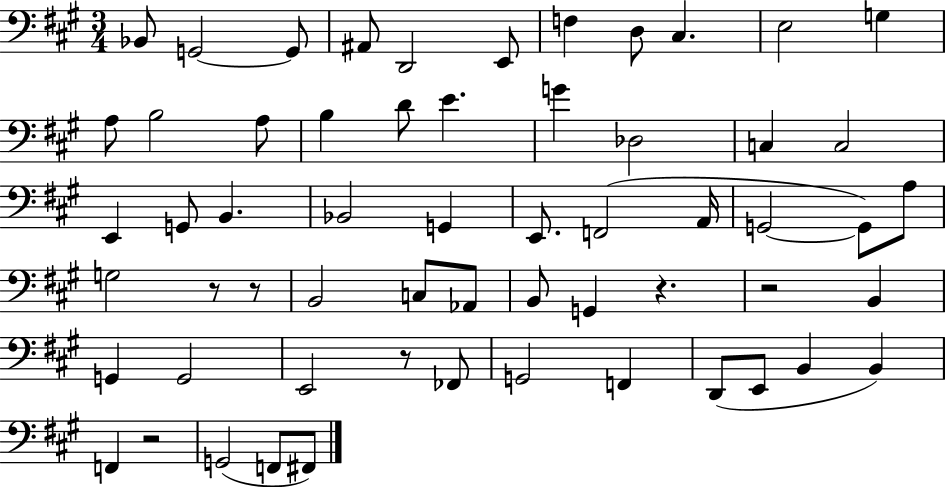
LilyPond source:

{
  \clef bass
  \numericTimeSignature
  \time 3/4
  \key a \major
  bes,8 g,2~ g,8 | ais,8 d,2 e,8 | f4 d8 cis4. | e2 g4 | \break a8 b2 a8 | b4 d'8 e'4. | g'4 des2 | c4 c2 | \break e,4 g,8 b,4. | bes,2 g,4 | e,8. f,2( a,16 | g,2~ g,8) a8 | \break g2 r8 r8 | b,2 c8 aes,8 | b,8 g,4 r4. | r2 b,4 | \break g,4 g,2 | e,2 r8 fes,8 | g,2 f,4 | d,8( e,8 b,4 b,4) | \break f,4 r2 | g,2( f,8 fis,8) | \bar "|."
}